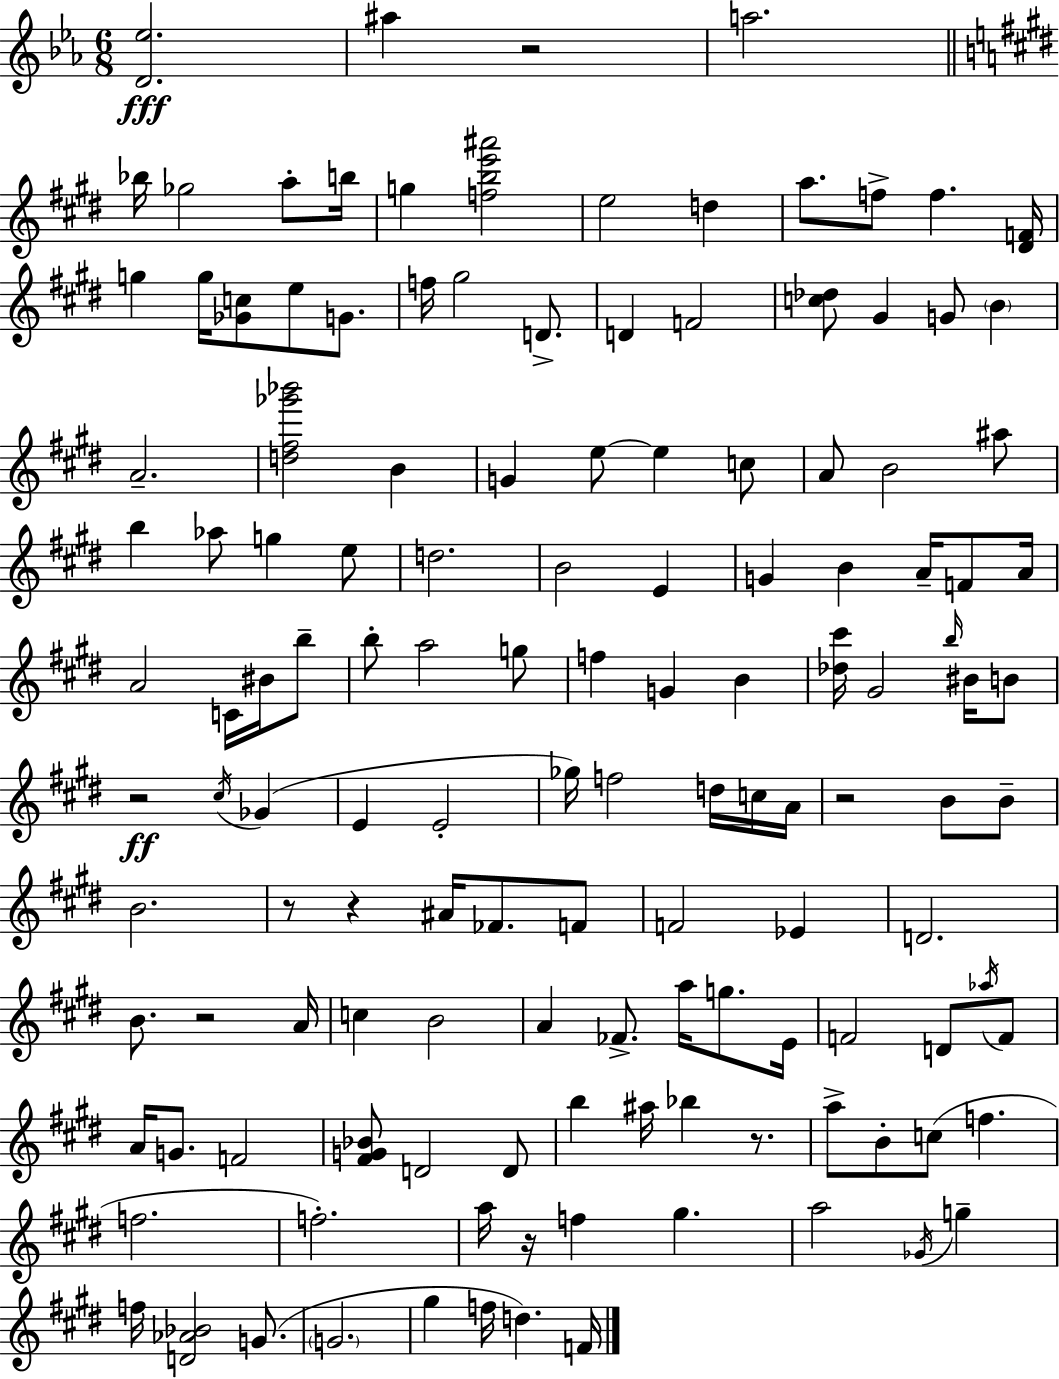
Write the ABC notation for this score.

X:1
T:
M:6/8
L:1/8
K:Eb
!fff![De]6 | ^a2 z4 | =a6 ||
K:E
_b/2 _g4 .a =b/2 | =g2 [=fbe'^a']4 | e4 =d2 | a3/2 !accent!=f =f3 [D=F]/2 |
=g2 =g/2 [_G=c] e =G3/2 | =f/2 g4 !accent!=D3/2 | =D2 =F4 | [=c_d] G2 =G B2 |
!tenuto!A6 | [=df_g'_b']4 =B2 | =G2 e- e2 =c | A B4 ^a |
b2 _a =g2 e | =d6 | B4 E2 | =G2 B2 !tenuto!A/2 =F A/2 |
A4 =C/2 ^B/2 !tenuto!=b | .b a4 =g | =f2 =G2 B2 | [_dc']/2 G4 {b/2} ^B/2 =B |
!ff!z4 {/c/2} (_G2 | E2 .E4 | _g/2) =f4 =d/2 =c/2 A/2 | z4 B !tenuto!B |
B6 | z z2 ^A/2 _F3/2 =F | =F4 _E2 | =D6 |
B3/2 z4 A/2 | =c2 B4 | A2 !accent!_F3/2 a/2 =g3/2 E/2 | =F4 =D {/_a/2} =F |
A/2 =G3/2 =F4 | [F=G_B] =D4 =D | b2 ^a/2 _b2 z3/2 | !accent!a .B (=c =f3 |
=f6 | .=f6) | a/2 z/2 =f2 g3 | a4 {/_G/2} !tenuto!=g2 |
=f/2 [=D_A_B]4 (=G3/2 | =G6 | g2 =f/2 =d3) =F/2 |]